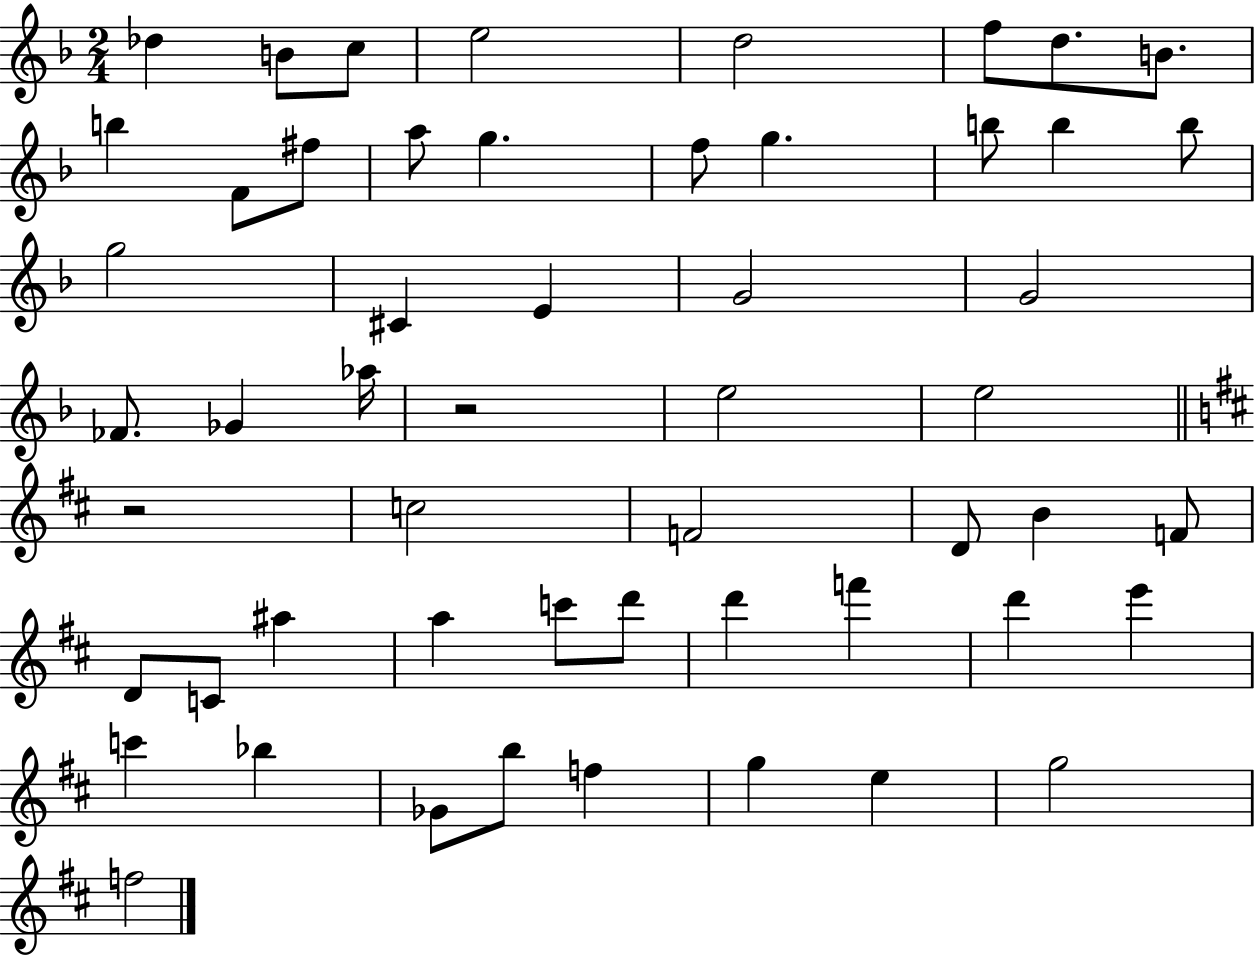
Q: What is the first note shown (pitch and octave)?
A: Db5